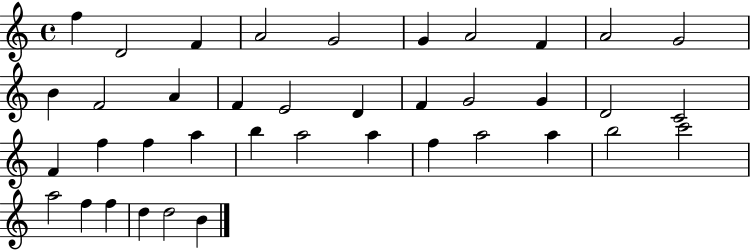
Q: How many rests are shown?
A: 0